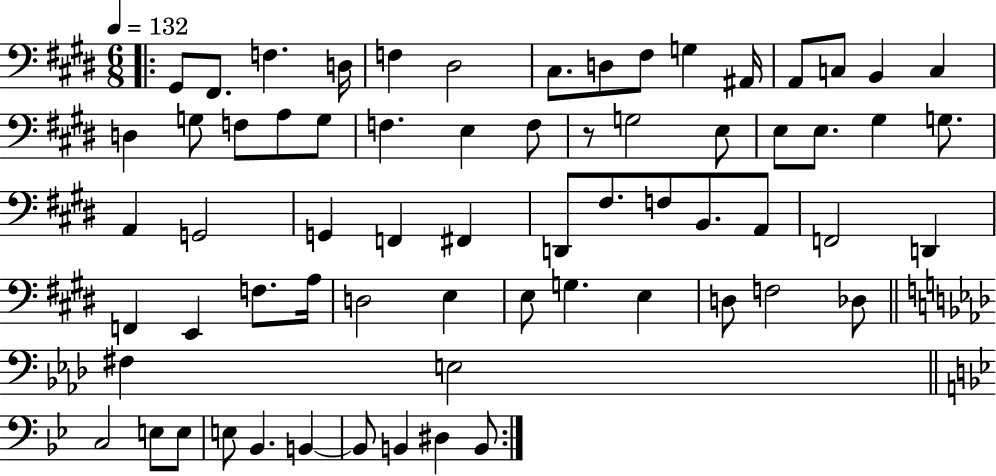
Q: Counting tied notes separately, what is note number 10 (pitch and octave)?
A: G3